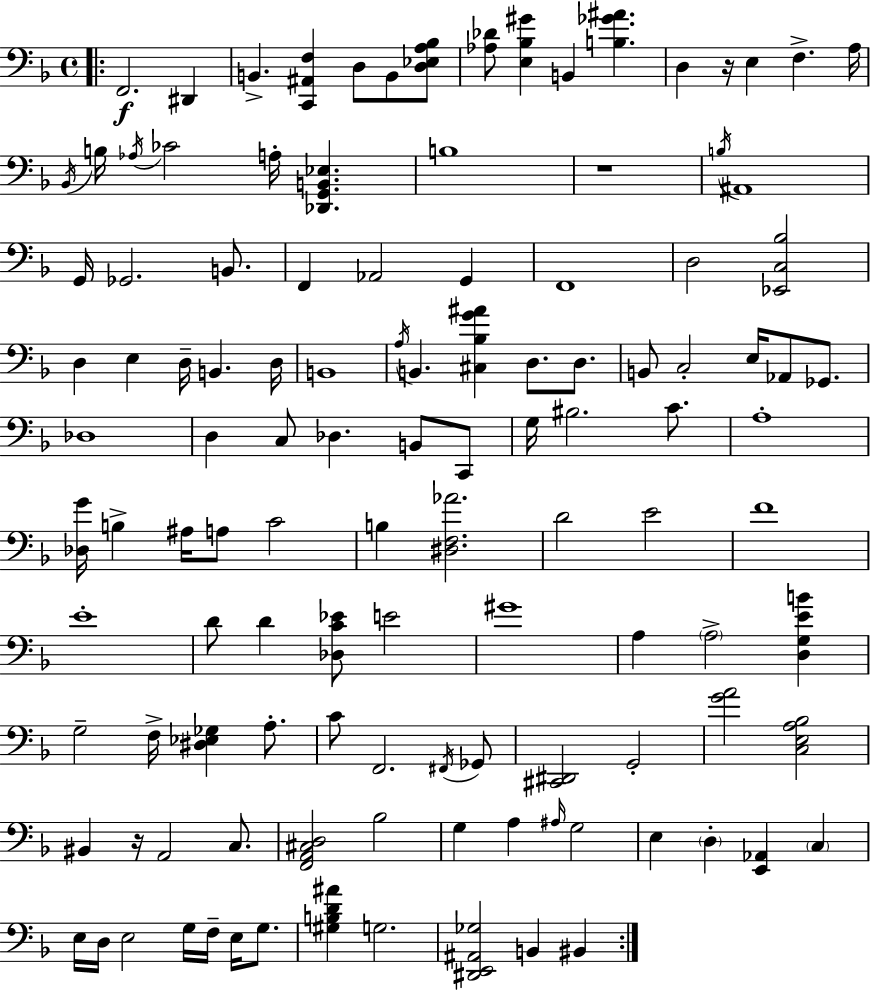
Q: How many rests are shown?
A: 3